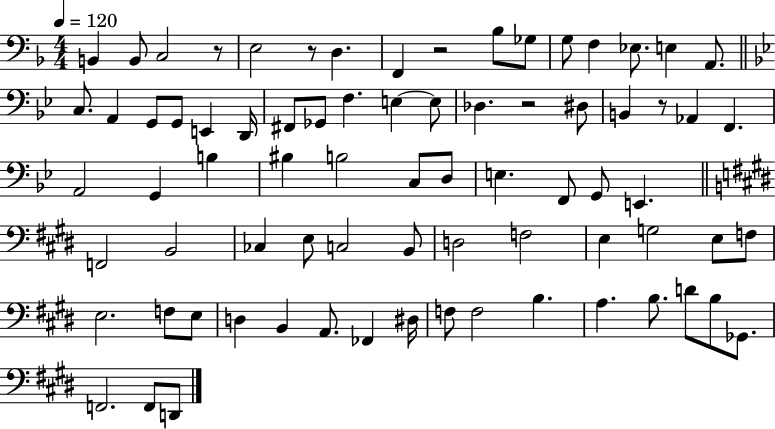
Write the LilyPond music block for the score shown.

{
  \clef bass
  \numericTimeSignature
  \time 4/4
  \key f \major
  \tempo 4 = 120
  b,4 b,8 c2 r8 | e2 r8 d4. | f,4 r2 bes8 ges8 | g8 f4 ees8. e4 a,8. | \break \bar "||" \break \key bes \major c8. a,4 g,8 g,8 e,4 d,16 | fis,8 ges,8 f4. e4~ e8 | des4. r2 dis8 | b,4 r8 aes,4 f,4. | \break a,2 g,4 b4 | bis4 b2 c8 d8 | e4. f,8 g,8 e,4. | \bar "||" \break \key e \major f,2 b,2 | ces4 e8 c2 b,8 | d2 f2 | e4 g2 e8 f8 | \break e2. f8 e8 | d4 b,4 a,8. fes,4 dis16 | f8 f2 b4. | a4. b8. d'8 b8 ges,8. | \break f,2. f,8 d,8 | \bar "|."
}